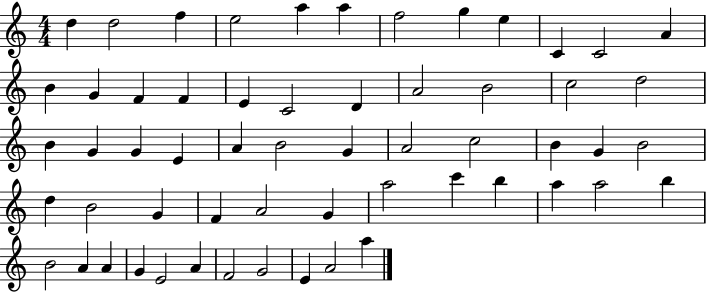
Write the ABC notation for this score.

X:1
T:
M:4/4
L:1/8
K:C
d2 d4 f2 | e4 a2 a2 | f4 g2 e2 | C2 C4 A2 |
B2 G2 F2 F2 | E2 C4 D2 | A4 B4 | c4 d4 |
B2 G2 G2 E2 | A2 B4 G2 | A4 c4 | B2 G2 B4 |
d2 B4 G2 | F2 A4 G2 | a4 c'2 b2 | a2 a4 b2 |
B4 A2 A2 | G2 E4 A2 | F4 G4 | E2 A4 a2 |]